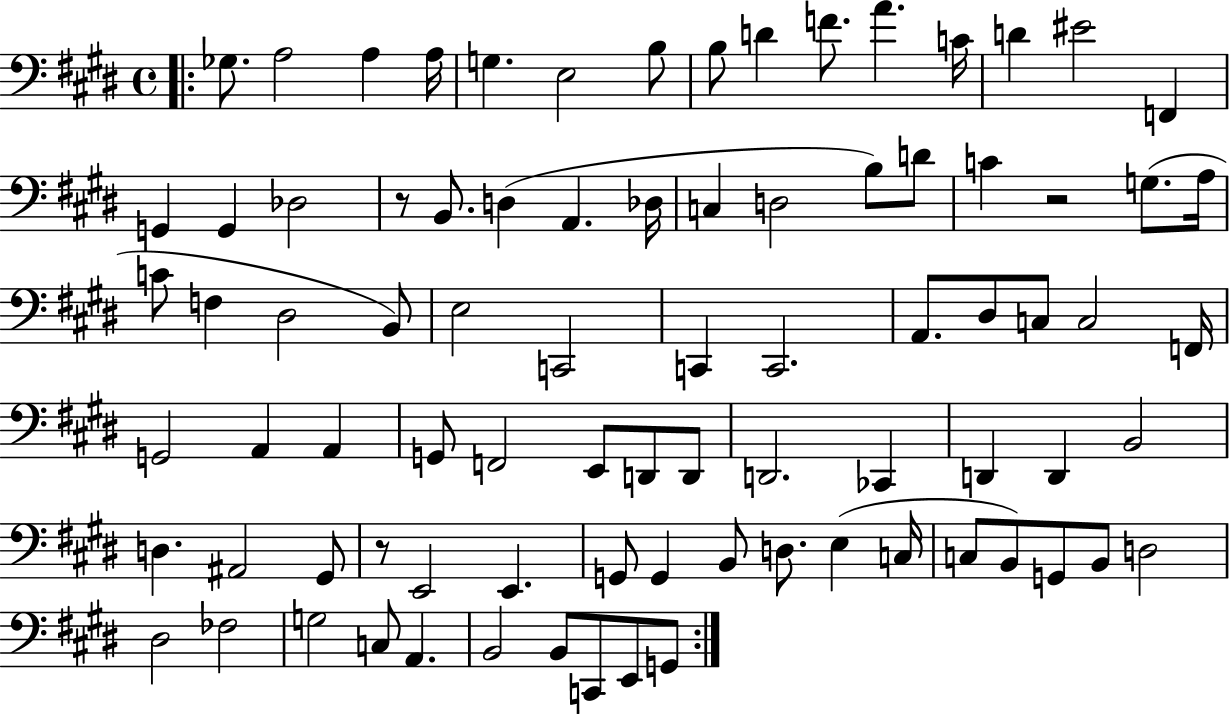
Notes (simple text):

Gb3/e. A3/h A3/q A3/s G3/q. E3/h B3/e B3/e D4/q F4/e. A4/q. C4/s D4/q E#4/h F2/q G2/q G2/q Db3/h R/e B2/e. D3/q A2/q. Db3/s C3/q D3/h B3/e D4/e C4/q R/h G3/e. A3/s C4/e F3/q D#3/h B2/e E3/h C2/h C2/q C2/h. A2/e. D#3/e C3/e C3/h F2/s G2/h A2/q A2/q G2/e F2/h E2/e D2/e D2/e D2/h. Cb2/q D2/q D2/q B2/h D3/q. A#2/h G#2/e R/e E2/h E2/q. G2/e G2/q B2/e D3/e. E3/q C3/s C3/e B2/e G2/e B2/e D3/h D#3/h Fb3/h G3/h C3/e A2/q. B2/h B2/e C2/e E2/e G2/e